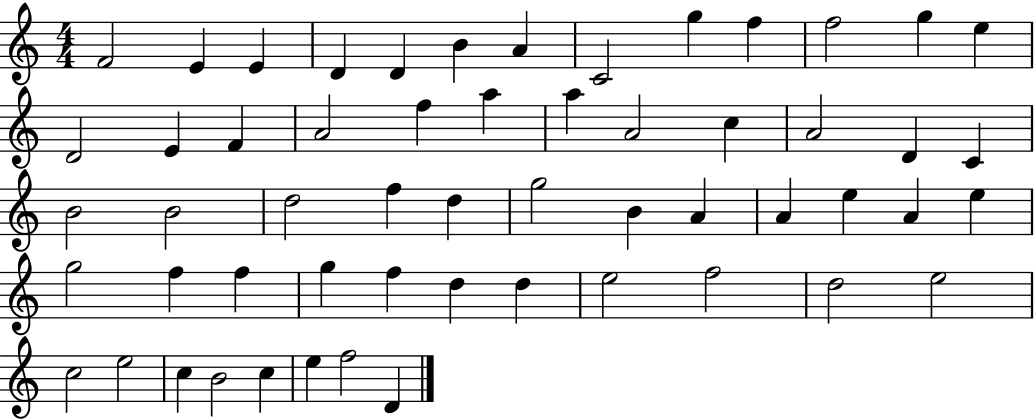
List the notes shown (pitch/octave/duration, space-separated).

F4/h E4/q E4/q D4/q D4/q B4/q A4/q C4/h G5/q F5/q F5/h G5/q E5/q D4/h E4/q F4/q A4/h F5/q A5/q A5/q A4/h C5/q A4/h D4/q C4/q B4/h B4/h D5/h F5/q D5/q G5/h B4/q A4/q A4/q E5/q A4/q E5/q G5/h F5/q F5/q G5/q F5/q D5/q D5/q E5/h F5/h D5/h E5/h C5/h E5/h C5/q B4/h C5/q E5/q F5/h D4/q